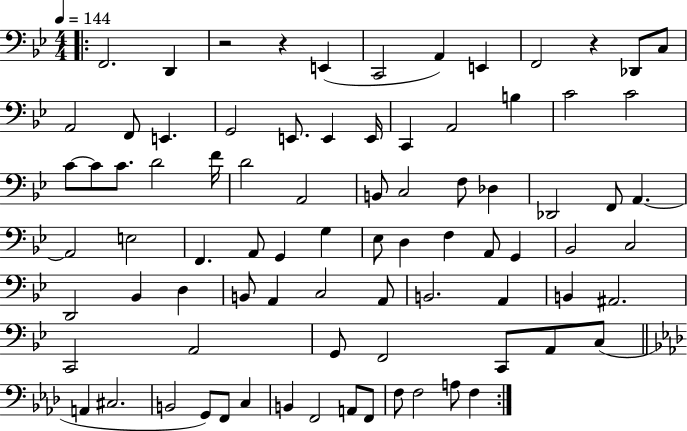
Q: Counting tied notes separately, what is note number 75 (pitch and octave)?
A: A2